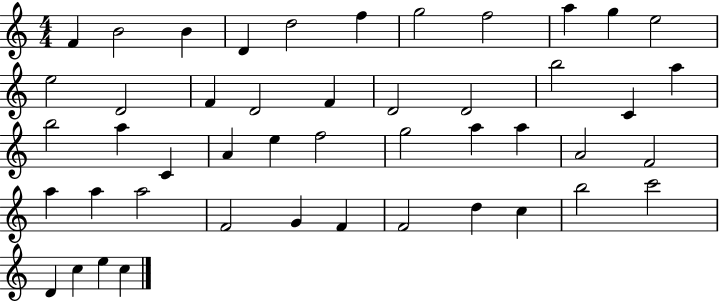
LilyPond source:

{
  \clef treble
  \numericTimeSignature
  \time 4/4
  \key c \major
  f'4 b'2 b'4 | d'4 d''2 f''4 | g''2 f''2 | a''4 g''4 e''2 | \break e''2 d'2 | f'4 d'2 f'4 | d'2 d'2 | b''2 c'4 a''4 | \break b''2 a''4 c'4 | a'4 e''4 f''2 | g''2 a''4 a''4 | a'2 f'2 | \break a''4 a''4 a''2 | f'2 g'4 f'4 | f'2 d''4 c''4 | b''2 c'''2 | \break d'4 c''4 e''4 c''4 | \bar "|."
}